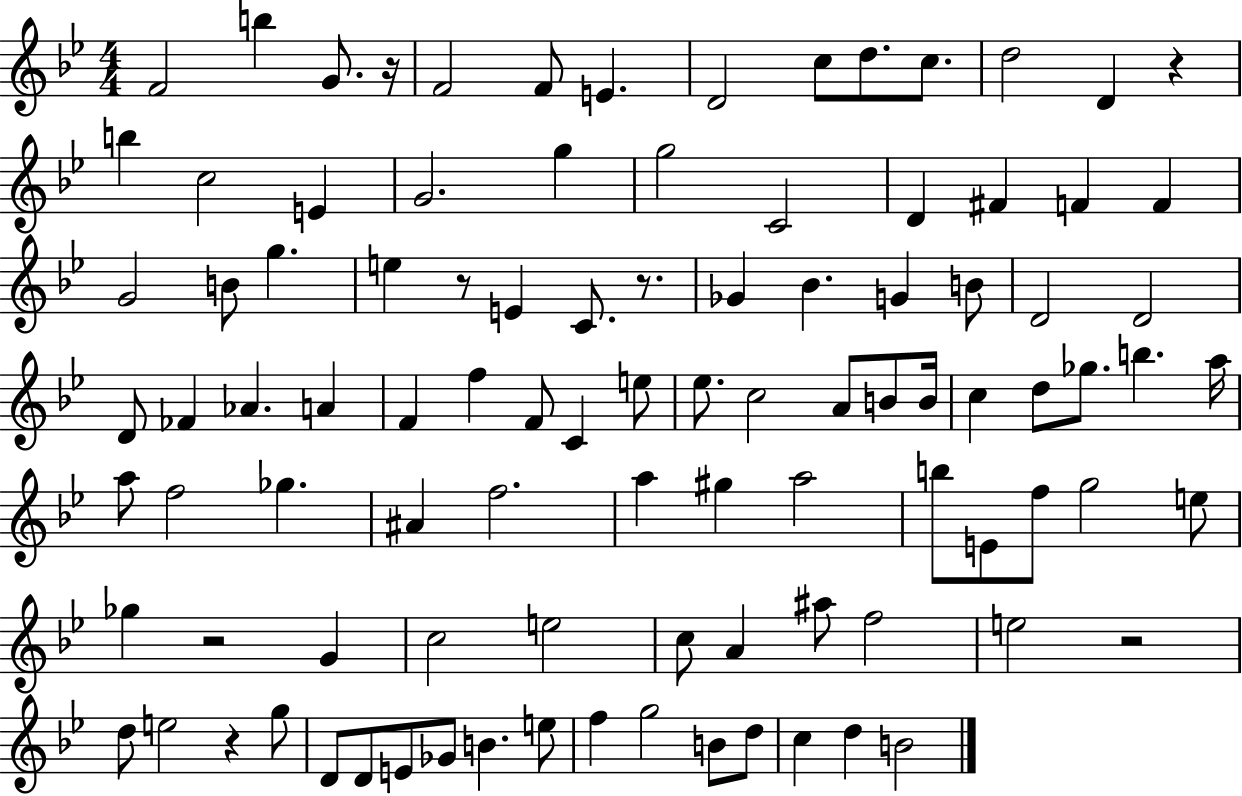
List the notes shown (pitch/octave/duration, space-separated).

F4/h B5/q G4/e. R/s F4/h F4/e E4/q. D4/h C5/e D5/e. C5/e. D5/h D4/q R/q B5/q C5/h E4/q G4/h. G5/q G5/h C4/h D4/q F#4/q F4/q F4/q G4/h B4/e G5/q. E5/q R/e E4/q C4/e. R/e. Gb4/q Bb4/q. G4/q B4/e D4/h D4/h D4/e Fb4/q Ab4/q. A4/q F4/q F5/q F4/e C4/q E5/e Eb5/e. C5/h A4/e B4/e B4/s C5/q D5/e Gb5/e. B5/q. A5/s A5/e F5/h Gb5/q. A#4/q F5/h. A5/q G#5/q A5/h B5/e E4/e F5/e G5/h E5/e Gb5/q R/h G4/q C5/h E5/h C5/e A4/q A#5/e F5/h E5/h R/h D5/e E5/h R/q G5/e D4/e D4/e E4/e Gb4/e B4/q. E5/e F5/q G5/h B4/e D5/e C5/q D5/q B4/h